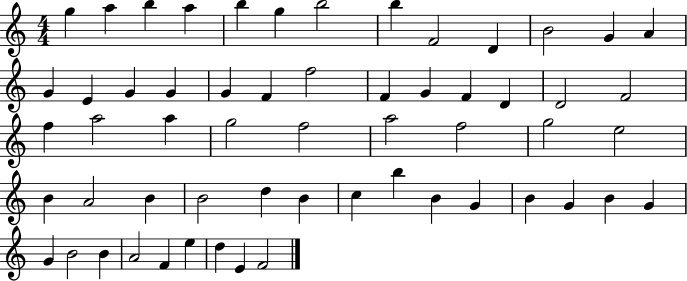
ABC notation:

X:1
T:
M:4/4
L:1/8
K:C
g2 a2 b2 a2 | b2 g2 b4 | b2 F4 D2 | B4 G2 A2 |
G2 E2 G2 G2 | G2 F2 f4 | F2 G2 F2 D2 | D4 F4 |
f2 a4 a2 | g4 f4 | a4 f4 | g4 e4 |
B2 A4 B2 | B4 d2 B2 | c2 b2 B2 G2 | B2 G2 B2 G2 |
G2 B4 B2 | A4 F2 e2 | d2 E2 F4 |]